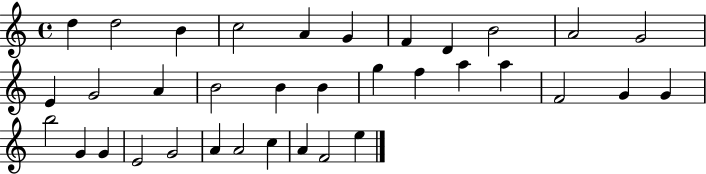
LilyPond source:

{
  \clef treble
  \time 4/4
  \defaultTimeSignature
  \key c \major
  d''4 d''2 b'4 | c''2 a'4 g'4 | f'4 d'4 b'2 | a'2 g'2 | \break e'4 g'2 a'4 | b'2 b'4 b'4 | g''4 f''4 a''4 a''4 | f'2 g'4 g'4 | \break b''2 g'4 g'4 | e'2 g'2 | a'4 a'2 c''4 | a'4 f'2 e''4 | \break \bar "|."
}